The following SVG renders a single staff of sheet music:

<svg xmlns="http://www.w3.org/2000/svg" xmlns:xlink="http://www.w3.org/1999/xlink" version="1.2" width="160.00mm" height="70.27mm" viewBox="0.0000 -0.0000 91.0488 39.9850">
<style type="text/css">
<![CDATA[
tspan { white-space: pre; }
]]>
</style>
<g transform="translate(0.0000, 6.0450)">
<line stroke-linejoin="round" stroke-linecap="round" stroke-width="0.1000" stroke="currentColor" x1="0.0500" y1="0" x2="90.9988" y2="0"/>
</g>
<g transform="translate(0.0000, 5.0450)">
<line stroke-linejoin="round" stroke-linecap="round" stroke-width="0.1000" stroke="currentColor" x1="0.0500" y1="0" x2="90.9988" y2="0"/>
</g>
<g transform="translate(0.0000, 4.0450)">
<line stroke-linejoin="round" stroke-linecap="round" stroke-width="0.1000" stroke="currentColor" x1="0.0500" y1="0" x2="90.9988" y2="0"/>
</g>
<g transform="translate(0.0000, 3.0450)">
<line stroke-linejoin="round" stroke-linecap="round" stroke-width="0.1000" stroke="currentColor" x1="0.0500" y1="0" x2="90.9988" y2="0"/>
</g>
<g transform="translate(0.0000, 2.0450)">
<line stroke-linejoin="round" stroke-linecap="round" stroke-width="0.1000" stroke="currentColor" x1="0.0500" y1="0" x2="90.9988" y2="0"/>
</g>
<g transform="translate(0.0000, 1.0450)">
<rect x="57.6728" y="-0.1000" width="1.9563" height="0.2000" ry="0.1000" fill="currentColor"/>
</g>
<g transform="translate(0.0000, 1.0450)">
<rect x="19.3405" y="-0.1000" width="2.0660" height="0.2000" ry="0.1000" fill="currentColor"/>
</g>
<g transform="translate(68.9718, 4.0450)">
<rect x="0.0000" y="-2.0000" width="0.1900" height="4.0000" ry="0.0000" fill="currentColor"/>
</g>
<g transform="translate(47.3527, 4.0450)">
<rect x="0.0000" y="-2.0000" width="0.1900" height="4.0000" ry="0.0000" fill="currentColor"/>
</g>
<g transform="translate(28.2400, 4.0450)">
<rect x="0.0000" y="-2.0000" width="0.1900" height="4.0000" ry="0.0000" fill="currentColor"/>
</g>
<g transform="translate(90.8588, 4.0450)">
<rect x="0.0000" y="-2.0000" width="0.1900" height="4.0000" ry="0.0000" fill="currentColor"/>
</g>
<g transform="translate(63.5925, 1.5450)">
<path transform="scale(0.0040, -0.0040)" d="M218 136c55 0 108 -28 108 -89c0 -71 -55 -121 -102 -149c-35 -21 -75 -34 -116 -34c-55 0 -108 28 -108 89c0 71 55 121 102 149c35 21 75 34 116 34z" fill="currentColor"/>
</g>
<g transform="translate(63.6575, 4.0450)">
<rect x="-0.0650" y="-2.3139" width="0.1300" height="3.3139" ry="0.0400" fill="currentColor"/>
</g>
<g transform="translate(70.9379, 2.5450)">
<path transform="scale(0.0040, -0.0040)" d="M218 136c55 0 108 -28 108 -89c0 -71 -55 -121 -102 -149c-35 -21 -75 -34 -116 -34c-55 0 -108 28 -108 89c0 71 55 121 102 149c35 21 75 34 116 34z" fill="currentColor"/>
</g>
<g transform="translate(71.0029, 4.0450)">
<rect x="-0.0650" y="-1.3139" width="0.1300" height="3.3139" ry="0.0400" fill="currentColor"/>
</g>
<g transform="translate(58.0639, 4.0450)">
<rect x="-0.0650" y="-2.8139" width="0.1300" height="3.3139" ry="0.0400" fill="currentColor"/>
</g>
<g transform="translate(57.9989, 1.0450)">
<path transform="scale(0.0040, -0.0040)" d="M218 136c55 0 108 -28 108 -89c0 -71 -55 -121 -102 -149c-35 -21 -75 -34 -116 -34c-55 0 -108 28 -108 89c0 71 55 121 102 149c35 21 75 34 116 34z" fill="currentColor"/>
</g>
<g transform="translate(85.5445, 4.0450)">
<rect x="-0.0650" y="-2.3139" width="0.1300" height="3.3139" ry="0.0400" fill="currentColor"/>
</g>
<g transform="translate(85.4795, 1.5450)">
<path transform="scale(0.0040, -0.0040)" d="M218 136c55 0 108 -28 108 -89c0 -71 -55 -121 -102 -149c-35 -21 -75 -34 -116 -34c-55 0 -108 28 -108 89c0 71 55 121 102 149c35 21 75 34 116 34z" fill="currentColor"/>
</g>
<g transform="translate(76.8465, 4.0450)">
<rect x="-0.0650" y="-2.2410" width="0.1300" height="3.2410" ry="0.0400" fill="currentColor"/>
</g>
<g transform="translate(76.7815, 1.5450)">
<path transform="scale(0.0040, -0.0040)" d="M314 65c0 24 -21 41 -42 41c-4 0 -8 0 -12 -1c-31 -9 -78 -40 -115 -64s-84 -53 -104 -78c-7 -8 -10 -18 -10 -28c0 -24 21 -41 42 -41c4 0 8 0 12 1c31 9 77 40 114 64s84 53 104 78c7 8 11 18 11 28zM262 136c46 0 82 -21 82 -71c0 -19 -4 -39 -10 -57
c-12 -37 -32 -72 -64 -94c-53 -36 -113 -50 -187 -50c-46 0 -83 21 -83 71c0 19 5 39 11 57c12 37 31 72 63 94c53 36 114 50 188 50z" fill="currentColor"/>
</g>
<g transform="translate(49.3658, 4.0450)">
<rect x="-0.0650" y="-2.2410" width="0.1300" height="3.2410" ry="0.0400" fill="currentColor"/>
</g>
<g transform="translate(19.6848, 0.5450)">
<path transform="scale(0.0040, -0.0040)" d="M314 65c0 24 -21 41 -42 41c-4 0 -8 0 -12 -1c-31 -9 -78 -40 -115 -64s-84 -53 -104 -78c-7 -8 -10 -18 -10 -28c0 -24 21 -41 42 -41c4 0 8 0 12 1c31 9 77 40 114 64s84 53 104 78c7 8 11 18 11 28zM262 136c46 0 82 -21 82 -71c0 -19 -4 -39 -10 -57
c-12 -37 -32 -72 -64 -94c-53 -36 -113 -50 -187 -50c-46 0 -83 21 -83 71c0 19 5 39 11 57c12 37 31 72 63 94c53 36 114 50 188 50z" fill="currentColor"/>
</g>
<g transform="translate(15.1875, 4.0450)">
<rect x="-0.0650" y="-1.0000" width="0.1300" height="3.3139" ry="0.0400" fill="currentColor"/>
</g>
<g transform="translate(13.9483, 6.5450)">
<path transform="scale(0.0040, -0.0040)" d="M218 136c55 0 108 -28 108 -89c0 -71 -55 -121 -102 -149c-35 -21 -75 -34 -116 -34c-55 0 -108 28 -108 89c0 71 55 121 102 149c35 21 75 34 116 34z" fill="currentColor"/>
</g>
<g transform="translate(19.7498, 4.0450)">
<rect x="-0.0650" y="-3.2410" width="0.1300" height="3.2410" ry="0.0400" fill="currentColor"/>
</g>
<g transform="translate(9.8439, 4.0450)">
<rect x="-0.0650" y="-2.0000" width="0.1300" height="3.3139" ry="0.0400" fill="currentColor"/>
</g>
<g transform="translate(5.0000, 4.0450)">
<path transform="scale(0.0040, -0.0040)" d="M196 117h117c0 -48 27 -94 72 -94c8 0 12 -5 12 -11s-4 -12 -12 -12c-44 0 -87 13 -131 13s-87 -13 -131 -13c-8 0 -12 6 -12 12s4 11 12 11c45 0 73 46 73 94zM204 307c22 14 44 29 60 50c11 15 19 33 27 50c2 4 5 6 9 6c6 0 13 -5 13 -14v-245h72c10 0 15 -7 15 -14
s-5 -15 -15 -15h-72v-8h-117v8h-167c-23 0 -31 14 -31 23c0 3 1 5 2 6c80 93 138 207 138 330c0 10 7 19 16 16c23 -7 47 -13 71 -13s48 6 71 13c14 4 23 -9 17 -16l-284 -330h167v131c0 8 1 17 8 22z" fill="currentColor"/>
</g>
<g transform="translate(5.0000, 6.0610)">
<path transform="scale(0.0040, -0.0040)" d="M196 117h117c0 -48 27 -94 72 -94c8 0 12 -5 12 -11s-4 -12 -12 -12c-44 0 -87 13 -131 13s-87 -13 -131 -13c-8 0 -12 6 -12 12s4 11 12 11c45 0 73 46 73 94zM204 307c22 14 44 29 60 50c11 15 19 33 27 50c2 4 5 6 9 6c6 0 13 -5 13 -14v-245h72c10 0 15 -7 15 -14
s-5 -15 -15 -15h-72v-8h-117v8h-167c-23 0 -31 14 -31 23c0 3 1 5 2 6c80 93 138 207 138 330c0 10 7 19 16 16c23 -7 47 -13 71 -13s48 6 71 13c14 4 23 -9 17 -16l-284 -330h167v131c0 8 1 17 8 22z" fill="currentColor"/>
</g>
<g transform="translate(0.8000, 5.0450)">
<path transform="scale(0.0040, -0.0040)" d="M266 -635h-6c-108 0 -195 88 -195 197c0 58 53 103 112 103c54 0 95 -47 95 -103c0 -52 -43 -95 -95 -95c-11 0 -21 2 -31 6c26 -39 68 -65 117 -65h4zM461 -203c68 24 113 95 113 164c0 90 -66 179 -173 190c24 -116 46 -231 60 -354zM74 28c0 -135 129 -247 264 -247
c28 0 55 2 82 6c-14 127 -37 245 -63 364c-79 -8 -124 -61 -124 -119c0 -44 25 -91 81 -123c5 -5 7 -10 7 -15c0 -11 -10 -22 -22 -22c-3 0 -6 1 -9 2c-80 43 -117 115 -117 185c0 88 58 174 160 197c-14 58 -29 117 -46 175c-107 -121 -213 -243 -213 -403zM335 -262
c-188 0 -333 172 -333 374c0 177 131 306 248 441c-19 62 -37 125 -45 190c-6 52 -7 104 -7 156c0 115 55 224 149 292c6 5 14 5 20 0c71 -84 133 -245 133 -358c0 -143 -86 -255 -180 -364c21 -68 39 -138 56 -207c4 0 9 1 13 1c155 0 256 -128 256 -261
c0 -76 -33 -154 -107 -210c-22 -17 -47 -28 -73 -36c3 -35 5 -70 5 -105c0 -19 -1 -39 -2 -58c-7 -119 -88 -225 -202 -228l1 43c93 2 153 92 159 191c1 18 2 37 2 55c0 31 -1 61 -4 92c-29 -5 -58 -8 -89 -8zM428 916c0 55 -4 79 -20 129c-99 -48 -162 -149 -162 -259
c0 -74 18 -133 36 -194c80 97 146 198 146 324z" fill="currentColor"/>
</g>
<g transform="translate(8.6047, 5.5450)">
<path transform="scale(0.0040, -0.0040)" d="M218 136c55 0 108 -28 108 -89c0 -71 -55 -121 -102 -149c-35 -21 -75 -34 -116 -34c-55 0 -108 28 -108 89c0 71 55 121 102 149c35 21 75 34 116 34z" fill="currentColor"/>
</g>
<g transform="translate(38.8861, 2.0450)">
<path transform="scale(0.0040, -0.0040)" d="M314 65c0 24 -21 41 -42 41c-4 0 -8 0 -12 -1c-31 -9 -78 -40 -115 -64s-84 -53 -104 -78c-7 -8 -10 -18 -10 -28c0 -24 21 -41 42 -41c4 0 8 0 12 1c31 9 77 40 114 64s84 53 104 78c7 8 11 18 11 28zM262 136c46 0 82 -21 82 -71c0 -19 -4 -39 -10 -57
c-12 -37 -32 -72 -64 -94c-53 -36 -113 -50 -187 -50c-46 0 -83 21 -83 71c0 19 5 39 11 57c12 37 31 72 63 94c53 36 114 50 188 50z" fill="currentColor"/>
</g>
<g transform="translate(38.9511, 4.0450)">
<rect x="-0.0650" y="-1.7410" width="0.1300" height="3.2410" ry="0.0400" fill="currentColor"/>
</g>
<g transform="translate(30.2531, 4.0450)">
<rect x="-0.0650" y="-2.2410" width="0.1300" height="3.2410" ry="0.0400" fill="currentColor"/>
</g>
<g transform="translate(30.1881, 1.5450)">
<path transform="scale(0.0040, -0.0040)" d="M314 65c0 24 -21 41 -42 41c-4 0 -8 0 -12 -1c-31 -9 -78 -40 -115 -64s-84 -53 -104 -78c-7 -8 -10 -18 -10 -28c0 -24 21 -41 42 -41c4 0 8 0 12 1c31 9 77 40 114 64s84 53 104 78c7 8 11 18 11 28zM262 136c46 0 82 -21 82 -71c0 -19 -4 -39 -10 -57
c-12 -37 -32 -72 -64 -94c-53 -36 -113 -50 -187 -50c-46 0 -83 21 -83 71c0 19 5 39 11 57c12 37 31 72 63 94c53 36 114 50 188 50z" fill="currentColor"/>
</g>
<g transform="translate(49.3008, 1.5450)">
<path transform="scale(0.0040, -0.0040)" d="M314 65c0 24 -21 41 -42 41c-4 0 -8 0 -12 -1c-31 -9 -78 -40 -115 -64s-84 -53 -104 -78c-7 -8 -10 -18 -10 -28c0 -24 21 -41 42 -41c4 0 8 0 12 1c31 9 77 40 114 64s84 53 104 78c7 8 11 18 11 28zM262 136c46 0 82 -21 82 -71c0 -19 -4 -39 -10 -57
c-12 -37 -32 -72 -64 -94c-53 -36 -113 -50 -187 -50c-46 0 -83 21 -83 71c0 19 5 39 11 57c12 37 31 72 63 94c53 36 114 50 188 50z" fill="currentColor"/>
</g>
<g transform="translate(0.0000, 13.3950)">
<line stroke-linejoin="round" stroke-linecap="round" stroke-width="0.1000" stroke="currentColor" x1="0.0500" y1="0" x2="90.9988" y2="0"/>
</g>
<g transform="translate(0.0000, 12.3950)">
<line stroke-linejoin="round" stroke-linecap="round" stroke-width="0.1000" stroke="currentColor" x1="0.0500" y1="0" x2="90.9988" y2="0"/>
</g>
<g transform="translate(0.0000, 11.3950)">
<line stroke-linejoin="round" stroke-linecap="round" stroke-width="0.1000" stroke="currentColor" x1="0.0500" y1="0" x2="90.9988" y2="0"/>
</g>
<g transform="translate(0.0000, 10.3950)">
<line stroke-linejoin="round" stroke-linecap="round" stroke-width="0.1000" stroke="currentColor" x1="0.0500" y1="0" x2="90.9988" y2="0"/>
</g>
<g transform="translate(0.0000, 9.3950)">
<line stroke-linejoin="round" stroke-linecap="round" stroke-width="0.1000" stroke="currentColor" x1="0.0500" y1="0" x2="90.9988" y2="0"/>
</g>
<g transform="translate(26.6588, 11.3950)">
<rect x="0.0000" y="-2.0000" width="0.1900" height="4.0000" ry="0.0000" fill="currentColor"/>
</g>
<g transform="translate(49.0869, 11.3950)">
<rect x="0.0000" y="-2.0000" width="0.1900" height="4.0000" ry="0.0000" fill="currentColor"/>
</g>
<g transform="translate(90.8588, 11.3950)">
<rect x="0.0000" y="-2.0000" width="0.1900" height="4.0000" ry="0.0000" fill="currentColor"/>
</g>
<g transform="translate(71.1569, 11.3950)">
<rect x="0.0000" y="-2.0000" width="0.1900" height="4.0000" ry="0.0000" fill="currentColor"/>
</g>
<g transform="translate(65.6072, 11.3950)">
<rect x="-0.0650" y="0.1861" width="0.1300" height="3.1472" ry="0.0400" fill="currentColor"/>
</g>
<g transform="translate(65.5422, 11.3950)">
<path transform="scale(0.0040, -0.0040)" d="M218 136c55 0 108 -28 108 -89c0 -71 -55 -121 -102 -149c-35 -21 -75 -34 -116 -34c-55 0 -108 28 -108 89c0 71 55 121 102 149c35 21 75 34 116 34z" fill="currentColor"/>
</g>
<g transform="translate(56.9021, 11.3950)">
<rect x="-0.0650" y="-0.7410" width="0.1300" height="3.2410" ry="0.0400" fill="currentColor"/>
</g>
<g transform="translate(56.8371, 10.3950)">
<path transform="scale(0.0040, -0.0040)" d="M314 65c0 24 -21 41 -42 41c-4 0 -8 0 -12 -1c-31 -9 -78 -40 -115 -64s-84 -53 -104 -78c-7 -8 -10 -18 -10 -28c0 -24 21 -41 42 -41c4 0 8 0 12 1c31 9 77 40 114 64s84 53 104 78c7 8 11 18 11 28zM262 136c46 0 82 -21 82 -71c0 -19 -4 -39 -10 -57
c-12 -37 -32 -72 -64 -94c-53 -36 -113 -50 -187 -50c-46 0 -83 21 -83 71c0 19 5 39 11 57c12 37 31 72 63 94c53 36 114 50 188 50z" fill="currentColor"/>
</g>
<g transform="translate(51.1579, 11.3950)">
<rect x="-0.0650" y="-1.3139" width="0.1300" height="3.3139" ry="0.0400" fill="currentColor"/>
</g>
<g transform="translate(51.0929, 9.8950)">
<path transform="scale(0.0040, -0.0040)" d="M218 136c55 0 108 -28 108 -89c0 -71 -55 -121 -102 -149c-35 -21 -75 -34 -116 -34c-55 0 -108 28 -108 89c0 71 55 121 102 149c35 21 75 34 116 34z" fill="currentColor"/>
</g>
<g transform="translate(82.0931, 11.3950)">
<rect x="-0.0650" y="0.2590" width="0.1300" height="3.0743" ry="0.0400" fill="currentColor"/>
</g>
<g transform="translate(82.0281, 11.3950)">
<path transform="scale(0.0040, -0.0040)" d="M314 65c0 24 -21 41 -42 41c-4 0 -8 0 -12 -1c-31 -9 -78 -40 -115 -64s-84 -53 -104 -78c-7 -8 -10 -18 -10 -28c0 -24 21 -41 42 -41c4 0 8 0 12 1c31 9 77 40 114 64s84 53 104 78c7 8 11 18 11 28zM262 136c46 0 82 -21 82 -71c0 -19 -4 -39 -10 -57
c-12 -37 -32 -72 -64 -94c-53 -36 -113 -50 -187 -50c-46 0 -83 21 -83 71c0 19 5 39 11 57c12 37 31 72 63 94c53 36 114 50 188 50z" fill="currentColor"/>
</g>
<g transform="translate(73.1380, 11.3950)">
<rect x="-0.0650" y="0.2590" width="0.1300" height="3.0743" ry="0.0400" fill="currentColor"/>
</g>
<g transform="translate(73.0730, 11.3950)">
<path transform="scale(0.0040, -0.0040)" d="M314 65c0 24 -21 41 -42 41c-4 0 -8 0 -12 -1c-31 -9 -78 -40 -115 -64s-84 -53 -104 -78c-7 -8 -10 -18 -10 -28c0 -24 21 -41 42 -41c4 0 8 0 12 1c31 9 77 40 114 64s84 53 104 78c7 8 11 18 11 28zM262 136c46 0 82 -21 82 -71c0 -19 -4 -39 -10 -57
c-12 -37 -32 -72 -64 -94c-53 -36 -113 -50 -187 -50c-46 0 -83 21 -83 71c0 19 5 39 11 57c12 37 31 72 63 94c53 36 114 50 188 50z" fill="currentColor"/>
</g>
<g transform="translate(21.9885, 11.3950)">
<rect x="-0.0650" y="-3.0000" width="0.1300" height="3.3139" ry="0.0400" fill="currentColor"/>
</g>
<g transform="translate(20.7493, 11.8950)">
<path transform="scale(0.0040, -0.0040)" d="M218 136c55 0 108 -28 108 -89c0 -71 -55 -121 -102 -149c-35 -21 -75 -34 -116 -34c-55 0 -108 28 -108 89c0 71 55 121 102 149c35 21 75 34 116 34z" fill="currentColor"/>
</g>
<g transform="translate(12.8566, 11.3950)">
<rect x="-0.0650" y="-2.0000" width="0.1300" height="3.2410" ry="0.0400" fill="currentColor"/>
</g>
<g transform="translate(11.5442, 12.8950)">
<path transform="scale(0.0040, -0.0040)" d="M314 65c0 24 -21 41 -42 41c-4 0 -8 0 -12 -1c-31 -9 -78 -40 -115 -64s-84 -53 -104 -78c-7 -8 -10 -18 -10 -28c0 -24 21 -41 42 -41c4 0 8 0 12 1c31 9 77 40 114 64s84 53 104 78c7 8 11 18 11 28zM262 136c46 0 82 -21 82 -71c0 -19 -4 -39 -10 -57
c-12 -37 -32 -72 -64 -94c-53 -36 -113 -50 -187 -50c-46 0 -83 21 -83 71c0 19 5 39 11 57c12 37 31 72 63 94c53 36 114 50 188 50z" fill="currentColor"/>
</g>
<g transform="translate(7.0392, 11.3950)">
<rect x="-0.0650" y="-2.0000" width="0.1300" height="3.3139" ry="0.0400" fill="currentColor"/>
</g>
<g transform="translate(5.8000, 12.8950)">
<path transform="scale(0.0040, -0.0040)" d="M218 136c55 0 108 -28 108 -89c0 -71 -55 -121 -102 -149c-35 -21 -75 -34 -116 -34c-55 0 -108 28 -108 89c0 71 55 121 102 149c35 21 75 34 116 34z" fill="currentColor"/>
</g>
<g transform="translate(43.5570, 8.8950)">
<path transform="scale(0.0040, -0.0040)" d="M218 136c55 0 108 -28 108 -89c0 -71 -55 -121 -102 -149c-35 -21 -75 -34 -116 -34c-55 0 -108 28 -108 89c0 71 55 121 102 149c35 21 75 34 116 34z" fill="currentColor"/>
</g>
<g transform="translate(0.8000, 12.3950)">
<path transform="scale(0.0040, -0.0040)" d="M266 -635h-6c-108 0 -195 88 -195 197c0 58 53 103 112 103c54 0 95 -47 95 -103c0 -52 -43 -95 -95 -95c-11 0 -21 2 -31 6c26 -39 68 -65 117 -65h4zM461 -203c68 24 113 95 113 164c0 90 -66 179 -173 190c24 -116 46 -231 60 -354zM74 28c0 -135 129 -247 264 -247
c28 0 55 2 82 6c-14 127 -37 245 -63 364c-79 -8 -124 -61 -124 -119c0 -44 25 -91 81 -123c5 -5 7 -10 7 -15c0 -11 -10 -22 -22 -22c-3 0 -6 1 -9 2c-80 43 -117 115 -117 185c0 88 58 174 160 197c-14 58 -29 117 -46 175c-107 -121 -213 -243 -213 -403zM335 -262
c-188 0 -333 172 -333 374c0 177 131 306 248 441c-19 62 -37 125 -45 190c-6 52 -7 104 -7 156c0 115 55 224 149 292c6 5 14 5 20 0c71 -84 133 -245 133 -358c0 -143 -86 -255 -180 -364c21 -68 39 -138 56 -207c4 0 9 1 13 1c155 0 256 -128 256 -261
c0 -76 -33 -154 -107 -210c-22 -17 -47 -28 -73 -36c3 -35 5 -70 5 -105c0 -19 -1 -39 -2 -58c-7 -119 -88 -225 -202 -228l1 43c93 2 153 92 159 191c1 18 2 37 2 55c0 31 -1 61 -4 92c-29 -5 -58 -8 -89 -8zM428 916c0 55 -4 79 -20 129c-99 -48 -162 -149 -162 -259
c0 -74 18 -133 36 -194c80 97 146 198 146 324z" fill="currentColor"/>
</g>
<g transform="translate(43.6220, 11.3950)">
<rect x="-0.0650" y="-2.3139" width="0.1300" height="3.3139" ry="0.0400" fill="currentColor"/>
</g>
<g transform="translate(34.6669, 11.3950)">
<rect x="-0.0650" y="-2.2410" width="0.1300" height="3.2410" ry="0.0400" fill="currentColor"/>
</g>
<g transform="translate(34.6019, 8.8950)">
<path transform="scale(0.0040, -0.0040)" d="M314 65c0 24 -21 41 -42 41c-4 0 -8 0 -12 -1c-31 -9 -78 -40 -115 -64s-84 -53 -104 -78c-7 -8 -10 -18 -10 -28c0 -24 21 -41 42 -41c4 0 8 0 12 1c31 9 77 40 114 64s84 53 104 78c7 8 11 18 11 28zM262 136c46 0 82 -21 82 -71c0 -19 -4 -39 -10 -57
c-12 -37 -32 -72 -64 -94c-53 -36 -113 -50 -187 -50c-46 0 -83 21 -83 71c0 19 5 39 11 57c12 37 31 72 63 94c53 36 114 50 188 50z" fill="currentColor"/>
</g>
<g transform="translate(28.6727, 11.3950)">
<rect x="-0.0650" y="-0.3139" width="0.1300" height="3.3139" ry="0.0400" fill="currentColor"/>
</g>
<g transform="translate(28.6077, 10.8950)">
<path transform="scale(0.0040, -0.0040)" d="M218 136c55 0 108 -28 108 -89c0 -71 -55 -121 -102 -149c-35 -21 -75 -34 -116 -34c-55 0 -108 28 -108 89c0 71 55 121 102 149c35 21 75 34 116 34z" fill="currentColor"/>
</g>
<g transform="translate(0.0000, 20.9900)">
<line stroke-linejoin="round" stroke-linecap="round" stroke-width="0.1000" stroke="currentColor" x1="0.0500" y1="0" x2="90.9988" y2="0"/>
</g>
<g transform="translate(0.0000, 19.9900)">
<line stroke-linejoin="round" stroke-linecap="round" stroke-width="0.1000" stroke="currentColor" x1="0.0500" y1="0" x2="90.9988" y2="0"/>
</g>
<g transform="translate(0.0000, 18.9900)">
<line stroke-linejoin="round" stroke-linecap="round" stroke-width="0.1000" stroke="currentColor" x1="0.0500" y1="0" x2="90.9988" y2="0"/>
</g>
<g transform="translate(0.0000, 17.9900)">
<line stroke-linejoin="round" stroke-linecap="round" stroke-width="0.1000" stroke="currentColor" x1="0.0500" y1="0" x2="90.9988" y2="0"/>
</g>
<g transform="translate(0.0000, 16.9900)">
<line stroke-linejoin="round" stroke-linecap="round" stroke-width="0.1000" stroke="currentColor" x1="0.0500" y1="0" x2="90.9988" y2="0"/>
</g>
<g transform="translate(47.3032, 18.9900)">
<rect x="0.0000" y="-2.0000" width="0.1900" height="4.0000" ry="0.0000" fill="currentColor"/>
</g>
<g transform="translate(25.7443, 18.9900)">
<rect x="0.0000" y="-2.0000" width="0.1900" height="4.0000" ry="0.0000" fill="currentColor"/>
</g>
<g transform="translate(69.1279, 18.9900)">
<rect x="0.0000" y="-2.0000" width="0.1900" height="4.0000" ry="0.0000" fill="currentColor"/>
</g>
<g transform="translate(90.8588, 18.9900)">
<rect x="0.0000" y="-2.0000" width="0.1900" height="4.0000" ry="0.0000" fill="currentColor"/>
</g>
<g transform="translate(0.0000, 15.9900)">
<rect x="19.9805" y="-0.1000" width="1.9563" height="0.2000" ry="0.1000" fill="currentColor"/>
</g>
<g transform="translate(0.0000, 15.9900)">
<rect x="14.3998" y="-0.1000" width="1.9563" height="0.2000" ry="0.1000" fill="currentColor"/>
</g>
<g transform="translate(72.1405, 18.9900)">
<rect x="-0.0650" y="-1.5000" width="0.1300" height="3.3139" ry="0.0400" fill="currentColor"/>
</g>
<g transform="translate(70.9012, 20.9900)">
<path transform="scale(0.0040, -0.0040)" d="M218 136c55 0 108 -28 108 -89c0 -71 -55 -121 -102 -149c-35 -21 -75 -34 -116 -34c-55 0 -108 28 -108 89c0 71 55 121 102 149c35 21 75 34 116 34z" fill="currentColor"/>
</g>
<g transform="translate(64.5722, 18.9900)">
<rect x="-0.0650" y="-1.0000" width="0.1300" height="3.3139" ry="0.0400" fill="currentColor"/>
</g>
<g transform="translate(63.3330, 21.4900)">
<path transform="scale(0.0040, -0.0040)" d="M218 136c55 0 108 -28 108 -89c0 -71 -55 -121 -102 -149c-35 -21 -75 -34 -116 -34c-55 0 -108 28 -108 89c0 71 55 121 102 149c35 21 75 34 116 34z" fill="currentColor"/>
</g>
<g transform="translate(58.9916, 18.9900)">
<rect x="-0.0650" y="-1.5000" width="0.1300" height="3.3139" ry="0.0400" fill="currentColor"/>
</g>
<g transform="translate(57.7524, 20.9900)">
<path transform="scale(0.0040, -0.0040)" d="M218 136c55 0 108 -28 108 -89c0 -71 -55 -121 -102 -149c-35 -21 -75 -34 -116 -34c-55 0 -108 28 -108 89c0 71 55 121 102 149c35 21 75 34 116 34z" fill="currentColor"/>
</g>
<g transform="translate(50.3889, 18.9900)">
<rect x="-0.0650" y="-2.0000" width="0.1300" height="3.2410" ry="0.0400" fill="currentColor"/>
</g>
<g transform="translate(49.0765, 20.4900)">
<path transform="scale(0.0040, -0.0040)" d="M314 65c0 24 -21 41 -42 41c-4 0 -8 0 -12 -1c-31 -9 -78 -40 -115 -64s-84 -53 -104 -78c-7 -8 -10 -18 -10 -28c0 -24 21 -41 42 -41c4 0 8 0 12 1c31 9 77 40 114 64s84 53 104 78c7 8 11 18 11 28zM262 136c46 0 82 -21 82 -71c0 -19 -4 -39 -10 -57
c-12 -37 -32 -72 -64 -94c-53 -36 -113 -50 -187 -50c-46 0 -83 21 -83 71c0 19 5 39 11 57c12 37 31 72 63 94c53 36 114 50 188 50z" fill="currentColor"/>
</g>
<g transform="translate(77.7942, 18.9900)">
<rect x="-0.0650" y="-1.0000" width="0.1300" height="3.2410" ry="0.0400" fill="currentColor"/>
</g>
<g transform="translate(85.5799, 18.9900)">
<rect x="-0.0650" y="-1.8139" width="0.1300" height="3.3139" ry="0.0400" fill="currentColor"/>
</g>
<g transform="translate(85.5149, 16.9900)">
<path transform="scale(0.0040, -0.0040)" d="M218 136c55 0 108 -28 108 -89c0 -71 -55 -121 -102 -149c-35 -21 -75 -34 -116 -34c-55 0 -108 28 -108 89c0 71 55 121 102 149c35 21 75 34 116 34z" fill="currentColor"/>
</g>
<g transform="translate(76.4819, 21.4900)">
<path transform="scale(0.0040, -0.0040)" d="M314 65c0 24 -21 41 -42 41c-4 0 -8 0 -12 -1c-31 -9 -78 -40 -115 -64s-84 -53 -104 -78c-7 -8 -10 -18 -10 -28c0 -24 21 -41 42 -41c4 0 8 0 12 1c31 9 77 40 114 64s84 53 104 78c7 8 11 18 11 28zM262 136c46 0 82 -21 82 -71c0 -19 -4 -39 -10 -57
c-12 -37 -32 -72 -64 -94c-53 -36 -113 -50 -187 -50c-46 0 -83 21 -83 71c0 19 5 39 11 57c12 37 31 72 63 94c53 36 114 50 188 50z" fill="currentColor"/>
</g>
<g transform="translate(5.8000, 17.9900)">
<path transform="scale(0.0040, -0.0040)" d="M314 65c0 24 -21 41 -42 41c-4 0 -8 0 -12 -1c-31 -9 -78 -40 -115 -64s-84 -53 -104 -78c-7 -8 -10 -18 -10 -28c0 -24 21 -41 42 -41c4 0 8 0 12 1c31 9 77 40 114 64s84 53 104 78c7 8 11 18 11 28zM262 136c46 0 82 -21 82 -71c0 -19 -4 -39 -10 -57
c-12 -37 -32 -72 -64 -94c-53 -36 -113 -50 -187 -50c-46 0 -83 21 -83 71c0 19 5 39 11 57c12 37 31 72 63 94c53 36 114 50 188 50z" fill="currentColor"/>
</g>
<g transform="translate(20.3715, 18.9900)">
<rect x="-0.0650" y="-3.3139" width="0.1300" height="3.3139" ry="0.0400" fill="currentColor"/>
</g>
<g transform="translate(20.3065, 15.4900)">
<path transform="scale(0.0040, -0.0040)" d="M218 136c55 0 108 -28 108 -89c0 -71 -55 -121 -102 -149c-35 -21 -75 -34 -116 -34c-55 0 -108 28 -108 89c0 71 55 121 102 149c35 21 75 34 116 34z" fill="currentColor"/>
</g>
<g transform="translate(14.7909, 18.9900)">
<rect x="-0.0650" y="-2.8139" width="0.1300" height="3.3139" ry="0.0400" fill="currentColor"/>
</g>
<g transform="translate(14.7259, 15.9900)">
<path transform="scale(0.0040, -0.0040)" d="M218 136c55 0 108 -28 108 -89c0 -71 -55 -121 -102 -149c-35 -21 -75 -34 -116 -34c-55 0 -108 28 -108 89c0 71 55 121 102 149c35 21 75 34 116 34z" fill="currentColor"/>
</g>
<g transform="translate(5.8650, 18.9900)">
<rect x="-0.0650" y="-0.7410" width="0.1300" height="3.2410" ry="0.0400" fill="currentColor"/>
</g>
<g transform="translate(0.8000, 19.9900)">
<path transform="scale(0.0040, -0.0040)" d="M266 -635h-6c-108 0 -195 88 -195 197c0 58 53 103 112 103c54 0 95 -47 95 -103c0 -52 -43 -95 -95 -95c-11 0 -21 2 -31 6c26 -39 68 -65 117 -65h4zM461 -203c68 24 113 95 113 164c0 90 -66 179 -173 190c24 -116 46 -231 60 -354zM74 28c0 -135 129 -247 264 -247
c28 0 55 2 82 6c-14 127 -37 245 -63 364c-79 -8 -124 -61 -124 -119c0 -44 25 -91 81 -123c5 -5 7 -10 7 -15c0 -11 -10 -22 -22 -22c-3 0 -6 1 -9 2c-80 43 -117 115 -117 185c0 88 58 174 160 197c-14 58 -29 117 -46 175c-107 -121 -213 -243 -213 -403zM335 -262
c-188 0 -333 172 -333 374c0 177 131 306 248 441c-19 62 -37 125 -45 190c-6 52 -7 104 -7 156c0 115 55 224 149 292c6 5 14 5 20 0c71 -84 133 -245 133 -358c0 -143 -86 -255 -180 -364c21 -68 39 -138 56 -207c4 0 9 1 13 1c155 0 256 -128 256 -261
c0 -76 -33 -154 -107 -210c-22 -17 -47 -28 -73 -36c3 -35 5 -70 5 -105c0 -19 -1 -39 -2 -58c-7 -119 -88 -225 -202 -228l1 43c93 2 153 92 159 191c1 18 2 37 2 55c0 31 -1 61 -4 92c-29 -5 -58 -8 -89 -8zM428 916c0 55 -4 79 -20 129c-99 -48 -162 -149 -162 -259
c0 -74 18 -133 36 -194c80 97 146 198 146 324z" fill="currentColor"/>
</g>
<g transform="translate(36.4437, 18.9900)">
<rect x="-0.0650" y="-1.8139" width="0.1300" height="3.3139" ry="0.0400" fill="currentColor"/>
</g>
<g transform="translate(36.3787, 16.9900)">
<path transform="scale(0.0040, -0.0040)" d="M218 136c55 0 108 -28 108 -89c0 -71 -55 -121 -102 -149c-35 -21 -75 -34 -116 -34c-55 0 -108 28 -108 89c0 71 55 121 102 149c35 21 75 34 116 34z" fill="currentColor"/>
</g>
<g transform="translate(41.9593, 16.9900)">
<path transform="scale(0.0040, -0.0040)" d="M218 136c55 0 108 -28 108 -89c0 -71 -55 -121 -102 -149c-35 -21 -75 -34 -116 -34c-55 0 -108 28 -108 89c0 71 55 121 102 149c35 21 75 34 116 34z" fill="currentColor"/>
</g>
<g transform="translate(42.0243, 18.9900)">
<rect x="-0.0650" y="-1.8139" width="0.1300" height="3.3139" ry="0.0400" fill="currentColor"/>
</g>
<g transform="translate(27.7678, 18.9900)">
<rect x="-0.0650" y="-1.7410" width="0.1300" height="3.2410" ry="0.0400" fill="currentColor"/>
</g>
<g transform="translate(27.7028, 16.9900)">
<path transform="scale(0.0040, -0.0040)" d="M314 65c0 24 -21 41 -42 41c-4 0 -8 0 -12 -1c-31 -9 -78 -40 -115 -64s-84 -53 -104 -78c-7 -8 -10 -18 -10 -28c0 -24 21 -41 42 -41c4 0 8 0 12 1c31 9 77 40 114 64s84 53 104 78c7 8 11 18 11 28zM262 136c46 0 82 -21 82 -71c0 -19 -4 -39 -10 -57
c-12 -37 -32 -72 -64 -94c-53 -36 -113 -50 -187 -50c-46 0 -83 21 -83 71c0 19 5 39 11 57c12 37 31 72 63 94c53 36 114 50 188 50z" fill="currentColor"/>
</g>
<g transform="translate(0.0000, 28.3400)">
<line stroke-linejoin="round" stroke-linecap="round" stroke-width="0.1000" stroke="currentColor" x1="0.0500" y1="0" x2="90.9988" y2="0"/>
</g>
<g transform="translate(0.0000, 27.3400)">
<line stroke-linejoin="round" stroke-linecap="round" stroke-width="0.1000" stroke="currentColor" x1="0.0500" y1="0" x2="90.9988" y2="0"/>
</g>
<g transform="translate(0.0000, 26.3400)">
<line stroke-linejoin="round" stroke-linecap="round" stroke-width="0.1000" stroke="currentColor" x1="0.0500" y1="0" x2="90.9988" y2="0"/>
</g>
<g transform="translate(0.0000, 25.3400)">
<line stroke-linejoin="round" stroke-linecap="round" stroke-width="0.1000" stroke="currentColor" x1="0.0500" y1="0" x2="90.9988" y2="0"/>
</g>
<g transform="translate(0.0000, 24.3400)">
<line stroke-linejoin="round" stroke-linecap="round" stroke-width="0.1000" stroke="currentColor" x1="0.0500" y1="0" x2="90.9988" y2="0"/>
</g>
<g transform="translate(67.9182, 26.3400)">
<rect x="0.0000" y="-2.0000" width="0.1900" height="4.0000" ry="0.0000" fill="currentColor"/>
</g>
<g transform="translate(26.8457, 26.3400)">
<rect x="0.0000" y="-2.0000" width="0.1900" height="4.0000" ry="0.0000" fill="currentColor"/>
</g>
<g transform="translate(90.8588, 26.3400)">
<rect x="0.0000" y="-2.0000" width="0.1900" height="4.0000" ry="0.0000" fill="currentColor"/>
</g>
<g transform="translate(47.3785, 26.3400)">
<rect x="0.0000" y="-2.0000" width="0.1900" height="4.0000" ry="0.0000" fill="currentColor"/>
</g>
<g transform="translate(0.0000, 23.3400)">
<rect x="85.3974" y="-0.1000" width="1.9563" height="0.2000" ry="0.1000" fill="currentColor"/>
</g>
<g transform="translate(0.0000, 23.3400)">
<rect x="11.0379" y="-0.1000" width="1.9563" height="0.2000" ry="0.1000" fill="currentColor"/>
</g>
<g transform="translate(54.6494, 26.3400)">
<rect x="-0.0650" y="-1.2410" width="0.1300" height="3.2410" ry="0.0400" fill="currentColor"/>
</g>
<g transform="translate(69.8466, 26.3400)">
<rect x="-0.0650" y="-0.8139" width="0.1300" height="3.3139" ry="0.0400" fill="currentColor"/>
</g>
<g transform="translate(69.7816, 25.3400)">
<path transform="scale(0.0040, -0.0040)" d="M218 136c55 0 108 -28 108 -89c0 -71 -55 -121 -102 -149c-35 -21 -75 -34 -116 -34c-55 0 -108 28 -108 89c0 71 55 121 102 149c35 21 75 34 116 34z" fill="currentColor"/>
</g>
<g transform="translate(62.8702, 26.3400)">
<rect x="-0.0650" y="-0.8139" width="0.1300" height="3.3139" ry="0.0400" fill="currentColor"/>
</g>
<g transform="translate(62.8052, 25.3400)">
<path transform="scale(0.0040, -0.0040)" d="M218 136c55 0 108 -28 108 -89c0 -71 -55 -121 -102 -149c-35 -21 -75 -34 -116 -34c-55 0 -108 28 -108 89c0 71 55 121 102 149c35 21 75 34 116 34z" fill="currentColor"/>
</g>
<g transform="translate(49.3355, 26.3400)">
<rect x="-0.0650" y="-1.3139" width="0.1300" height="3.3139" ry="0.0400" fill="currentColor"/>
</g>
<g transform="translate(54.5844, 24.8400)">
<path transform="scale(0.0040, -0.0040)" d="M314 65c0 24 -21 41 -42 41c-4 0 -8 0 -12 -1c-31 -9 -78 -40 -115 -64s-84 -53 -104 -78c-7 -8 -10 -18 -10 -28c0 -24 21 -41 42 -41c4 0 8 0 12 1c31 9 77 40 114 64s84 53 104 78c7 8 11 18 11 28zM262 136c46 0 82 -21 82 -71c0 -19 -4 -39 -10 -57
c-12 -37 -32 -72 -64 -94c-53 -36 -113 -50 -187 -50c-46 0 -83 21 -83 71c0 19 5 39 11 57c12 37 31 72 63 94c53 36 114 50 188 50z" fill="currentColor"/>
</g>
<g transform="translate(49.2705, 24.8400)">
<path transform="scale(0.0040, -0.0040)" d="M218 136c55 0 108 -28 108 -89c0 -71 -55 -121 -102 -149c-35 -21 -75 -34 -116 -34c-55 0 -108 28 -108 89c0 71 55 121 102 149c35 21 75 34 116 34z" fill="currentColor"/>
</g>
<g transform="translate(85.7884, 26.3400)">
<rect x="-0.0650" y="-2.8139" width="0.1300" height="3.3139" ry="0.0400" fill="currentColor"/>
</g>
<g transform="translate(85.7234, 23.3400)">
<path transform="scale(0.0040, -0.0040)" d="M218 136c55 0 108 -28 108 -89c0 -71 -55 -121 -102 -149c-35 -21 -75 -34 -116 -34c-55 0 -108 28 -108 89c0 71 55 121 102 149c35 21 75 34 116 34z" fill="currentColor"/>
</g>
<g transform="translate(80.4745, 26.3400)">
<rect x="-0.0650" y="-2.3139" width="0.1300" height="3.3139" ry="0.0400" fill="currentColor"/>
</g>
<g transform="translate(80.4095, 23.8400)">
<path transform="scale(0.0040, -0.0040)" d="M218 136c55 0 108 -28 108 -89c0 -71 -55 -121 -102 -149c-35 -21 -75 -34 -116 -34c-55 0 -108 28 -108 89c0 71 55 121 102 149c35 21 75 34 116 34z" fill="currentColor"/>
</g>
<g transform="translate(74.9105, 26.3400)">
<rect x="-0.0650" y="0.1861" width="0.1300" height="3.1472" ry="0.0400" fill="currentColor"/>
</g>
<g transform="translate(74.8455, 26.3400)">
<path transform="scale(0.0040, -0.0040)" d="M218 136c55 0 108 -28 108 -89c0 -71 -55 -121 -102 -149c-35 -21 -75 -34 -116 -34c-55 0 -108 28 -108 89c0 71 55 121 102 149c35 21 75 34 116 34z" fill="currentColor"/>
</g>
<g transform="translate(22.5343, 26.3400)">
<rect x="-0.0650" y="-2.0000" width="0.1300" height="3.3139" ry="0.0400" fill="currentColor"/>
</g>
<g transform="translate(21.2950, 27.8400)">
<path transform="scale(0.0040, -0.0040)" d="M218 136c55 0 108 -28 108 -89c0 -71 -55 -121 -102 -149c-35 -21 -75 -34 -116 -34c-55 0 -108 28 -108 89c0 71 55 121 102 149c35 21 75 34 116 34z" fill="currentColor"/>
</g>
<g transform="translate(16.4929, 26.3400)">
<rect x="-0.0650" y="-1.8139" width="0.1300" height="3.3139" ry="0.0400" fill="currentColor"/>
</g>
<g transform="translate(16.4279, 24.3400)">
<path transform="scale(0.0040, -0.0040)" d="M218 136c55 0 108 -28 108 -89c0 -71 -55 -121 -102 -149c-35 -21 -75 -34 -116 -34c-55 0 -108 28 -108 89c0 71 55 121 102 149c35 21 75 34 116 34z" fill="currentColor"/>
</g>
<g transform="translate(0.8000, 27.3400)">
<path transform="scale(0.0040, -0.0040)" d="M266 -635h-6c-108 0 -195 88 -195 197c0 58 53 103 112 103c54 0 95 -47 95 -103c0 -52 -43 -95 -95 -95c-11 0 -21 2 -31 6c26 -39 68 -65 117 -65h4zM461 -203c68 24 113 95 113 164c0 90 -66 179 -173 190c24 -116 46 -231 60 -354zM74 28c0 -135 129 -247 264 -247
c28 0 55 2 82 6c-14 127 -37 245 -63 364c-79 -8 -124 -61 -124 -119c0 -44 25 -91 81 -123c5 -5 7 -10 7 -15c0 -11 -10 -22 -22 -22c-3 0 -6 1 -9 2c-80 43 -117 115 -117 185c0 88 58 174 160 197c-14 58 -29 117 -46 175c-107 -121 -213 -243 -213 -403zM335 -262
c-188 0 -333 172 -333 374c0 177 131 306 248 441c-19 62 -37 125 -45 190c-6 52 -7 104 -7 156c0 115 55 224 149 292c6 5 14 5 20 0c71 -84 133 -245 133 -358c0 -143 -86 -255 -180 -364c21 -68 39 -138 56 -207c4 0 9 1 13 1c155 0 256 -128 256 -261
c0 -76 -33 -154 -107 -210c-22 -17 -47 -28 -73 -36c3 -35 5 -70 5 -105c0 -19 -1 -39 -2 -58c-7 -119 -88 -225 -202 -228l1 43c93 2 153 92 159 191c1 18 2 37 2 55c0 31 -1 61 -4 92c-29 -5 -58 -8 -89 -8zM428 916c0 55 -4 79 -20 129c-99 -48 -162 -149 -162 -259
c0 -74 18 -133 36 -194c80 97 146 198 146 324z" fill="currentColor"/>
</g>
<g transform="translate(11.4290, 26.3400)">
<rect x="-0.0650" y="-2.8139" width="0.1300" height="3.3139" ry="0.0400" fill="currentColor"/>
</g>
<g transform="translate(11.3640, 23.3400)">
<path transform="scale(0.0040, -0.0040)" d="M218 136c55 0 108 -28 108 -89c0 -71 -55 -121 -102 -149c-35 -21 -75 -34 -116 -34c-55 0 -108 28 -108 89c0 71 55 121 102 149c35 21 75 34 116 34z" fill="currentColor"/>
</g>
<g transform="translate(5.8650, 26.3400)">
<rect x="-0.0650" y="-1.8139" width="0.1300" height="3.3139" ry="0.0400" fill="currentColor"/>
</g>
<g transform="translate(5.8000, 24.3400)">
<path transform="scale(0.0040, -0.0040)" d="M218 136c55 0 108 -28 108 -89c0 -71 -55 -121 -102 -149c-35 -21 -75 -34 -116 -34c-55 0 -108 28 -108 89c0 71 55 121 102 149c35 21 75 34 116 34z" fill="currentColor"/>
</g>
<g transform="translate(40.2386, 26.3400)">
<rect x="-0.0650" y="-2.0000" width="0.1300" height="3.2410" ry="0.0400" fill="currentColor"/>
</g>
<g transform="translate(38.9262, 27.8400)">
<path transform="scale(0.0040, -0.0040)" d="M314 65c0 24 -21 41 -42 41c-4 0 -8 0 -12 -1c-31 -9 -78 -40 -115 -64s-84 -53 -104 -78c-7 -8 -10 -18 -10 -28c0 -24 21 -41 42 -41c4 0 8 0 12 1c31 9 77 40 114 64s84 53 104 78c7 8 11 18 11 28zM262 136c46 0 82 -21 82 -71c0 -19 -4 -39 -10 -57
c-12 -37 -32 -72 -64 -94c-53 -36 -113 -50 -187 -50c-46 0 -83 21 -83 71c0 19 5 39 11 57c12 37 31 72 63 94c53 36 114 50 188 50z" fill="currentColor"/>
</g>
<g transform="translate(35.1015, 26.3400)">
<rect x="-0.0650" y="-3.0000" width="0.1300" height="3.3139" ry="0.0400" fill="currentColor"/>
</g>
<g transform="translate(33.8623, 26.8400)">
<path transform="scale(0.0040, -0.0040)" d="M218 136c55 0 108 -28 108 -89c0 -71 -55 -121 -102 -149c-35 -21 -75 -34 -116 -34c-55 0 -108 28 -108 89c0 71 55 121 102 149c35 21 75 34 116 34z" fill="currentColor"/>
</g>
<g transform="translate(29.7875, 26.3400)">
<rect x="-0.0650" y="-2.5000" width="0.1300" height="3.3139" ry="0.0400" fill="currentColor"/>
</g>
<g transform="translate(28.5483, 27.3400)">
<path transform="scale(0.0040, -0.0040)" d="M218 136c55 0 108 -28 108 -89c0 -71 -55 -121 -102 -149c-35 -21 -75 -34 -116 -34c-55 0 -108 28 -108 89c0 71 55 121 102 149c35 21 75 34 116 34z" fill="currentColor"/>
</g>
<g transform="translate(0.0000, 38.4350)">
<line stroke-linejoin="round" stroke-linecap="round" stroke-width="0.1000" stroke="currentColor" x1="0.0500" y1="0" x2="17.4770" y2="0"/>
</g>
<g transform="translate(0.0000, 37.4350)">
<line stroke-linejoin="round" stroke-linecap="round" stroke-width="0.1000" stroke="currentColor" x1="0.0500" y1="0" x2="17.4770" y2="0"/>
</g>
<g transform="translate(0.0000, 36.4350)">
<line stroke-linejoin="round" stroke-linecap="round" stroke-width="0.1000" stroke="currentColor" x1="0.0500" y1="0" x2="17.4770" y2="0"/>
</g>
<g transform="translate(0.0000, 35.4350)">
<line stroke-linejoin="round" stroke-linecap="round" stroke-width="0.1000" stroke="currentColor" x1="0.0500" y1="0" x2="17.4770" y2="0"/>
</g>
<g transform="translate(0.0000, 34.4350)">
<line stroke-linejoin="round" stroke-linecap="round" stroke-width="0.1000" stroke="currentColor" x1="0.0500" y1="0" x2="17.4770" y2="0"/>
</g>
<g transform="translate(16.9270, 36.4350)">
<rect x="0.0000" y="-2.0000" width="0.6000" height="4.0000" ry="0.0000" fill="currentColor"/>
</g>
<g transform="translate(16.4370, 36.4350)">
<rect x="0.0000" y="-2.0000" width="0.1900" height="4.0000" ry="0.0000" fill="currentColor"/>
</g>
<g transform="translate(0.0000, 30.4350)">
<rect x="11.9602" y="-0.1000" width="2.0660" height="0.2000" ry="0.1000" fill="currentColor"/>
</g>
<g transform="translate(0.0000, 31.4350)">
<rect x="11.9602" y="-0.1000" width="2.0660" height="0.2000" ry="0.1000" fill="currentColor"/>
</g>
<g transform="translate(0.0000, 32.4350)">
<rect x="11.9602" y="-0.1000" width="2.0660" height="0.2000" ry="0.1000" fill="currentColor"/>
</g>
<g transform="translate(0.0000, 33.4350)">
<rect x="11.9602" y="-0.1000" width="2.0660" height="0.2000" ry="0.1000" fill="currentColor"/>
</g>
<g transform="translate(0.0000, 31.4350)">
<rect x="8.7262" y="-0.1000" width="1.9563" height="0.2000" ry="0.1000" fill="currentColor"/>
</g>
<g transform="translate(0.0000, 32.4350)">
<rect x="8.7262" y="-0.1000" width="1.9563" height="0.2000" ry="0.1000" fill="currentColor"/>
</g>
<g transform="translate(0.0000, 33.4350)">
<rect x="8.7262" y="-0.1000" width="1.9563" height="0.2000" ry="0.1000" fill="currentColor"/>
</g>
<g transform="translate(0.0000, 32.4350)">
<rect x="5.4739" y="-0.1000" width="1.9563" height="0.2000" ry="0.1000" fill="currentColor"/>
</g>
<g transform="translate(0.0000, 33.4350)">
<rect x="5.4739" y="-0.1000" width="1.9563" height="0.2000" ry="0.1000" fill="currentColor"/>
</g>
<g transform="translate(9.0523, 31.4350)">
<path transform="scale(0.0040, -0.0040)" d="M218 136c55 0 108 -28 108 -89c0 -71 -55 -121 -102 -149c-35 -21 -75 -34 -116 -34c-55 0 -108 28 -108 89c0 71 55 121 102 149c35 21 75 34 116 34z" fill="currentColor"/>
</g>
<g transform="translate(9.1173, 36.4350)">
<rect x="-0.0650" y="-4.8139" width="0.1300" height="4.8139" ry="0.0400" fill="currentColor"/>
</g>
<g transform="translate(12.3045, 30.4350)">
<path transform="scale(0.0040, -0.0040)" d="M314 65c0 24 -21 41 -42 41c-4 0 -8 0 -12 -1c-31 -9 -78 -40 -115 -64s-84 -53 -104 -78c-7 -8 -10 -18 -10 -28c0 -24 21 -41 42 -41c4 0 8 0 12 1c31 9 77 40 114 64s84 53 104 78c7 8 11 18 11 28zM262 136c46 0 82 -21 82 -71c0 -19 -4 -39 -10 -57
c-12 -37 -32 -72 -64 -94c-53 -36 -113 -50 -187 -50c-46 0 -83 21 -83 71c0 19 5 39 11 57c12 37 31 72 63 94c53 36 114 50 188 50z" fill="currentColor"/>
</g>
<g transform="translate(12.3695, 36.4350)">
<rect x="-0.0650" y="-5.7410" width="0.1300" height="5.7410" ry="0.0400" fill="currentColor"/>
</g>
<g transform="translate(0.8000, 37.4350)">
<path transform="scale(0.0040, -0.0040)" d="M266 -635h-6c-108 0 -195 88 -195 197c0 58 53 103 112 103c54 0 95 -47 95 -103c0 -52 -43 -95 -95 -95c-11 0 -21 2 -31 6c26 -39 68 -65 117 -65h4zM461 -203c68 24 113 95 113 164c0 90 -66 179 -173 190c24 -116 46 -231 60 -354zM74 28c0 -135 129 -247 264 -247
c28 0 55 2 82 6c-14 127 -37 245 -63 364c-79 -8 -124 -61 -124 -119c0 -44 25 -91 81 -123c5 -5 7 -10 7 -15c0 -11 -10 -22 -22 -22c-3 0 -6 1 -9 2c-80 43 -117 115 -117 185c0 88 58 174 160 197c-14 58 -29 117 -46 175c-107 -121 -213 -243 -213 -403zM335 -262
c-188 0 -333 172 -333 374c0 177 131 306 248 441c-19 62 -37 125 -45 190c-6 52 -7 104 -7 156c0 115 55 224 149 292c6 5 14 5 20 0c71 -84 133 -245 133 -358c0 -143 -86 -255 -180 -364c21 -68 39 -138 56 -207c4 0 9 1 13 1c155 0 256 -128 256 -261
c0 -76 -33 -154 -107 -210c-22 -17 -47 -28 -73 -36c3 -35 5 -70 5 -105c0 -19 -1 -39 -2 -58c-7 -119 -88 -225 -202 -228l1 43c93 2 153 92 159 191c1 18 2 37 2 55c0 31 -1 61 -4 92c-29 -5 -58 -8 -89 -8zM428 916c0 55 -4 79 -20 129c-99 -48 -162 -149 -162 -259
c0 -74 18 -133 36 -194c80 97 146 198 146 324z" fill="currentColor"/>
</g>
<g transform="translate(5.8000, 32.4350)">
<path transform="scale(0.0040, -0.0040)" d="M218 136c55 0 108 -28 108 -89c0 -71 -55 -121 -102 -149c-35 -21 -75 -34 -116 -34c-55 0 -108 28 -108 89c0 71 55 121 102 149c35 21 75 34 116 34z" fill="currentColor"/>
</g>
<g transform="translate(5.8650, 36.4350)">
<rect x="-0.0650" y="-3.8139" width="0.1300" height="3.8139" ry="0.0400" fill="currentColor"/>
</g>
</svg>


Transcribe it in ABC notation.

X:1
T:
M:4/4
L:1/8
K:C
F2 D2 b4 | g4 f4 | g4 a2 g2 | e2 g4 g2 |
F2 F4 A2 | c2 g4 g2 | e2 d4 B2 | B4 B4 |
d4 a2 b2 | f4 f2 f2 | F4 E2 D2 | E2 D4 f2 |
f2 a2 f2 F2 | G2 A2 F4 | e2 e4 d2 | d2 B2 g2 a2 |
c'2 e'2 g'4 |]